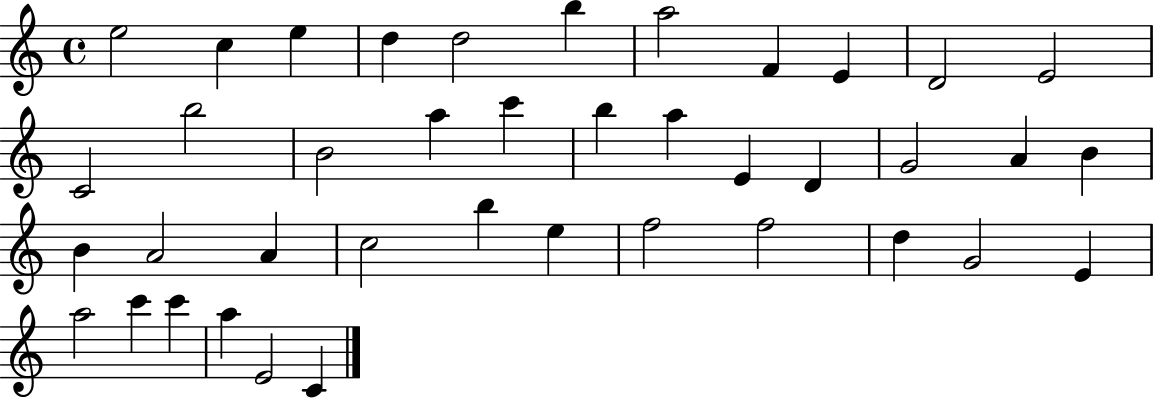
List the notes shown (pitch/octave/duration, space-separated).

E5/h C5/q E5/q D5/q D5/h B5/q A5/h F4/q E4/q D4/h E4/h C4/h B5/h B4/h A5/q C6/q B5/q A5/q E4/q D4/q G4/h A4/q B4/q B4/q A4/h A4/q C5/h B5/q E5/q F5/h F5/h D5/q G4/h E4/q A5/h C6/q C6/q A5/q E4/h C4/q